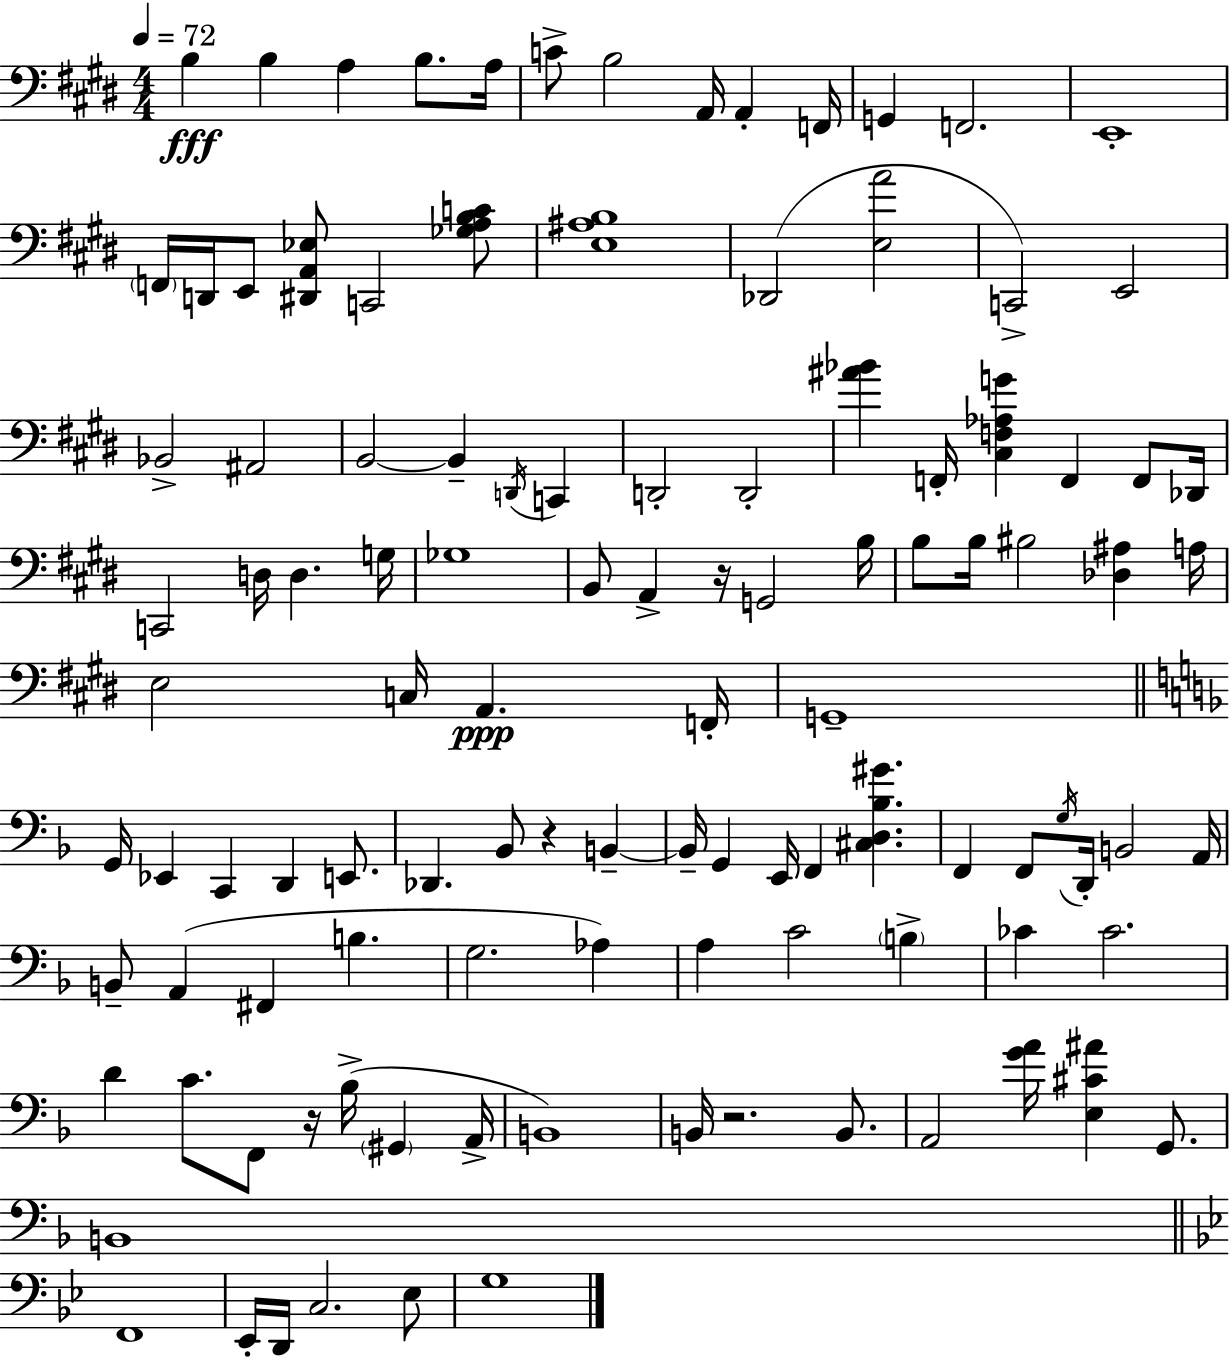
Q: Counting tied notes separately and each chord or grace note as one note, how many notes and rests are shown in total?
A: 111